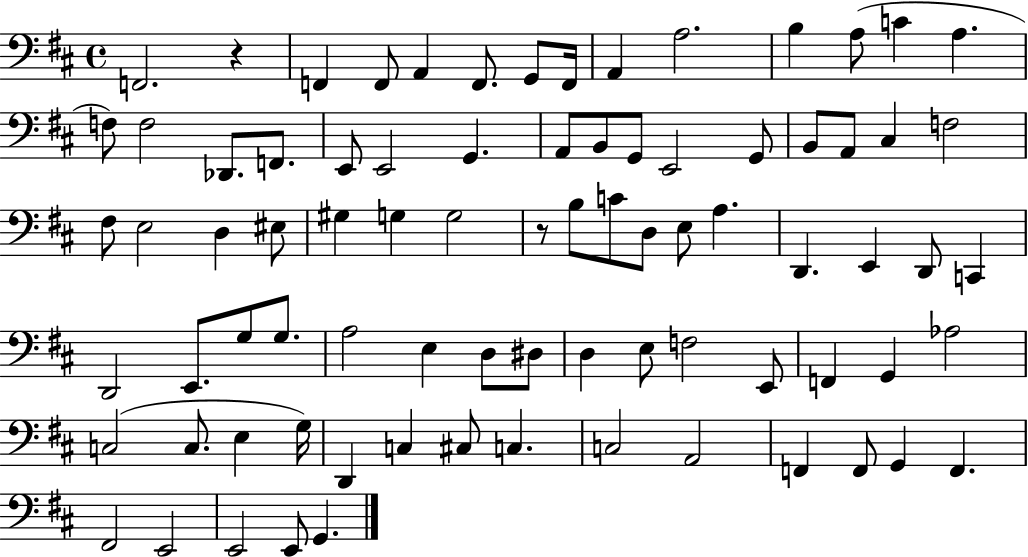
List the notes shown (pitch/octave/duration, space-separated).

F2/h. R/q F2/q F2/e A2/q F2/e. G2/e F2/s A2/q A3/h. B3/q A3/e C4/q A3/q. F3/e F3/h Db2/e. F2/e. E2/e E2/h G2/q. A2/e B2/e G2/e E2/h G2/e B2/e A2/e C#3/q F3/h F#3/e E3/h D3/q E#3/e G#3/q G3/q G3/h R/e B3/e C4/e D3/e E3/e A3/q. D2/q. E2/q D2/e C2/q D2/h E2/e. G3/e G3/e. A3/h E3/q D3/e D#3/e D3/q E3/e F3/h E2/e F2/q G2/q Ab3/h C3/h C3/e. E3/q G3/s D2/q C3/q C#3/e C3/q. C3/h A2/h F2/q F2/e G2/q F2/q. F#2/h E2/h E2/h E2/e G2/q.